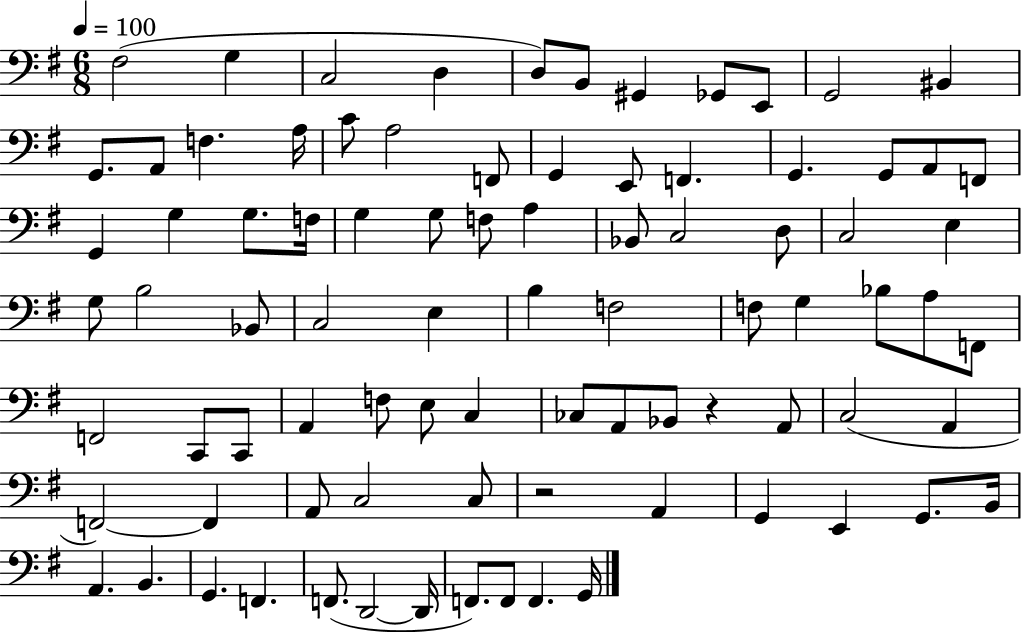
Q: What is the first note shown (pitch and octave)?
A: F#3